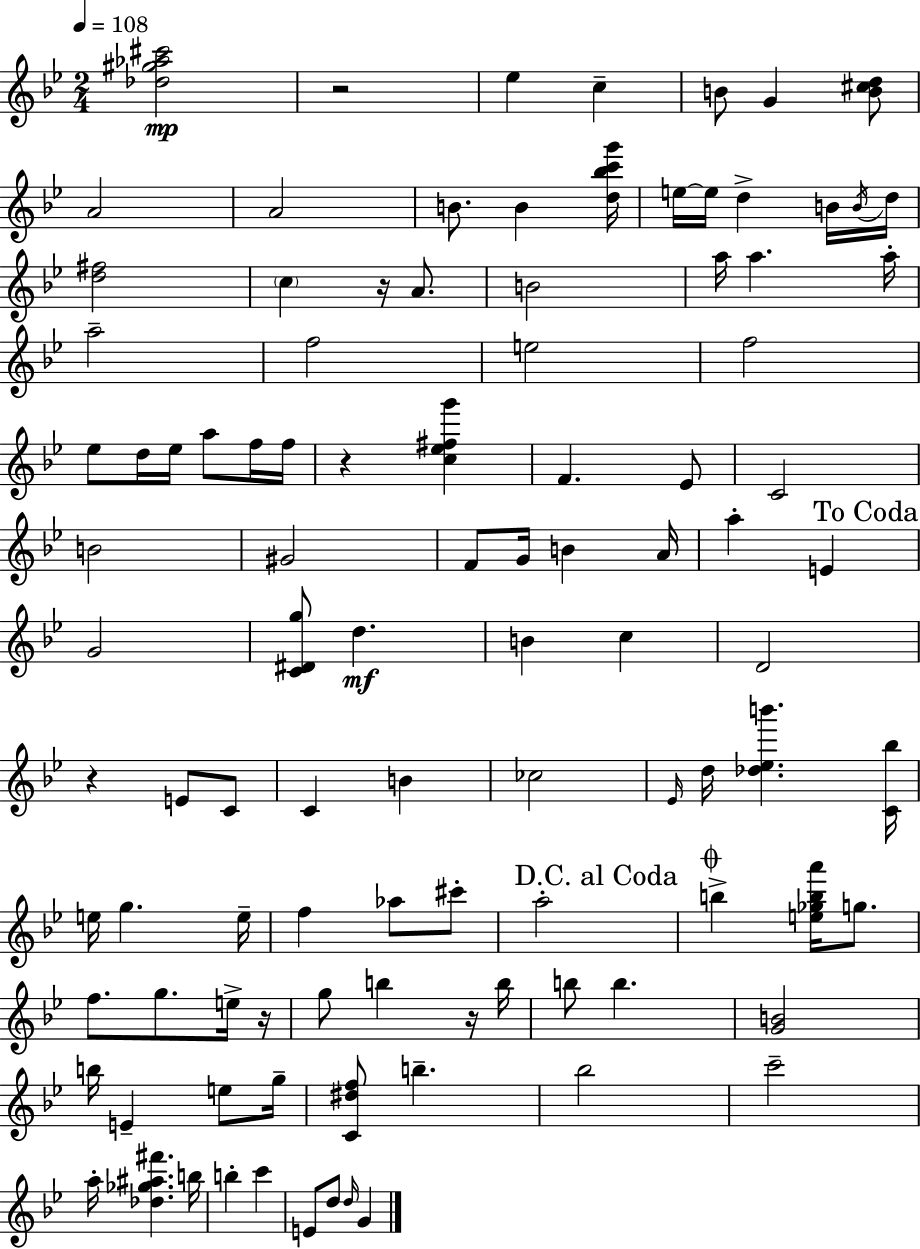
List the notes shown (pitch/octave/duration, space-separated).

[Db5,G#5,Ab5,C#6]/h R/h Eb5/q C5/q B4/e G4/q [B4,C#5,D5]/e A4/h A4/h B4/e. B4/q [D5,Bb5,C6,G6]/s E5/s E5/s D5/q B4/s {B4/s} D5/s [D5,F#5]/h C5/q R/s A4/e. B4/h A5/s A5/q. A5/s A5/h F5/h E5/h F5/h Eb5/e D5/s Eb5/s A5/e F5/s F5/s R/q [C5,Eb5,F#5,G6]/q F4/q. Eb4/e C4/h B4/h G#4/h F4/e G4/s B4/q A4/s A5/q E4/q G4/h [C4,D#4,G5]/e D5/q. B4/q C5/q D4/h R/q E4/e C4/e C4/q B4/q Cb5/h {Eb4/s} D5/s [Db5,Eb5,B6]/q. [C4,Bb5]/s E5/s G5/q. E5/s F5/q Ab5/e C#6/e A5/h B5/q [E5,Gb5,B5,A6]/s G5/e. F5/e. G5/e. E5/s R/s G5/e B5/q R/s B5/s B5/e B5/q. [G4,B4]/h B5/s E4/q E5/e G5/s [C4,D#5,F5]/e B5/q. Bb5/h C6/h A5/s [Db5,Gb5,A#5,F#6]/q. B5/s B5/q C6/q E4/e D5/e {D5/s} G4/q